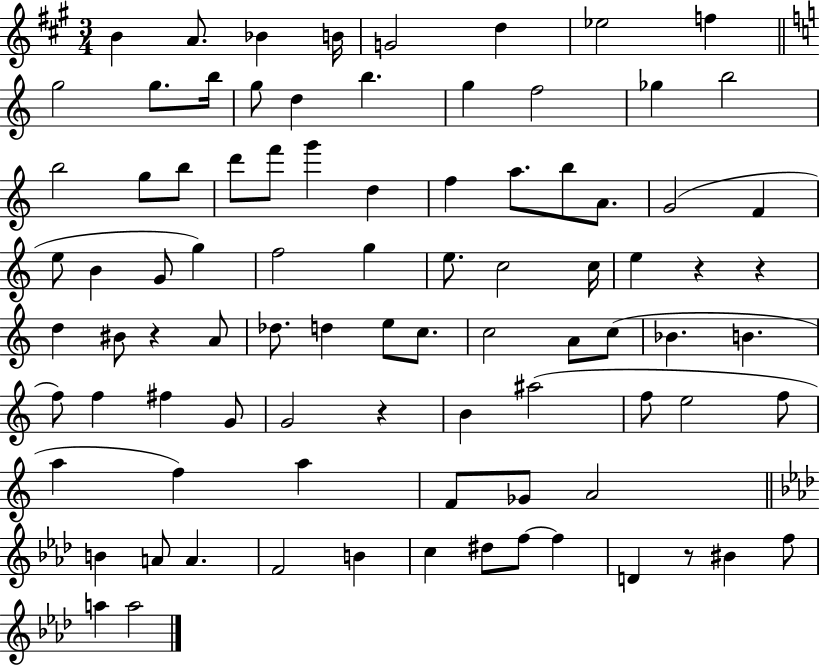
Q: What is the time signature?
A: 3/4